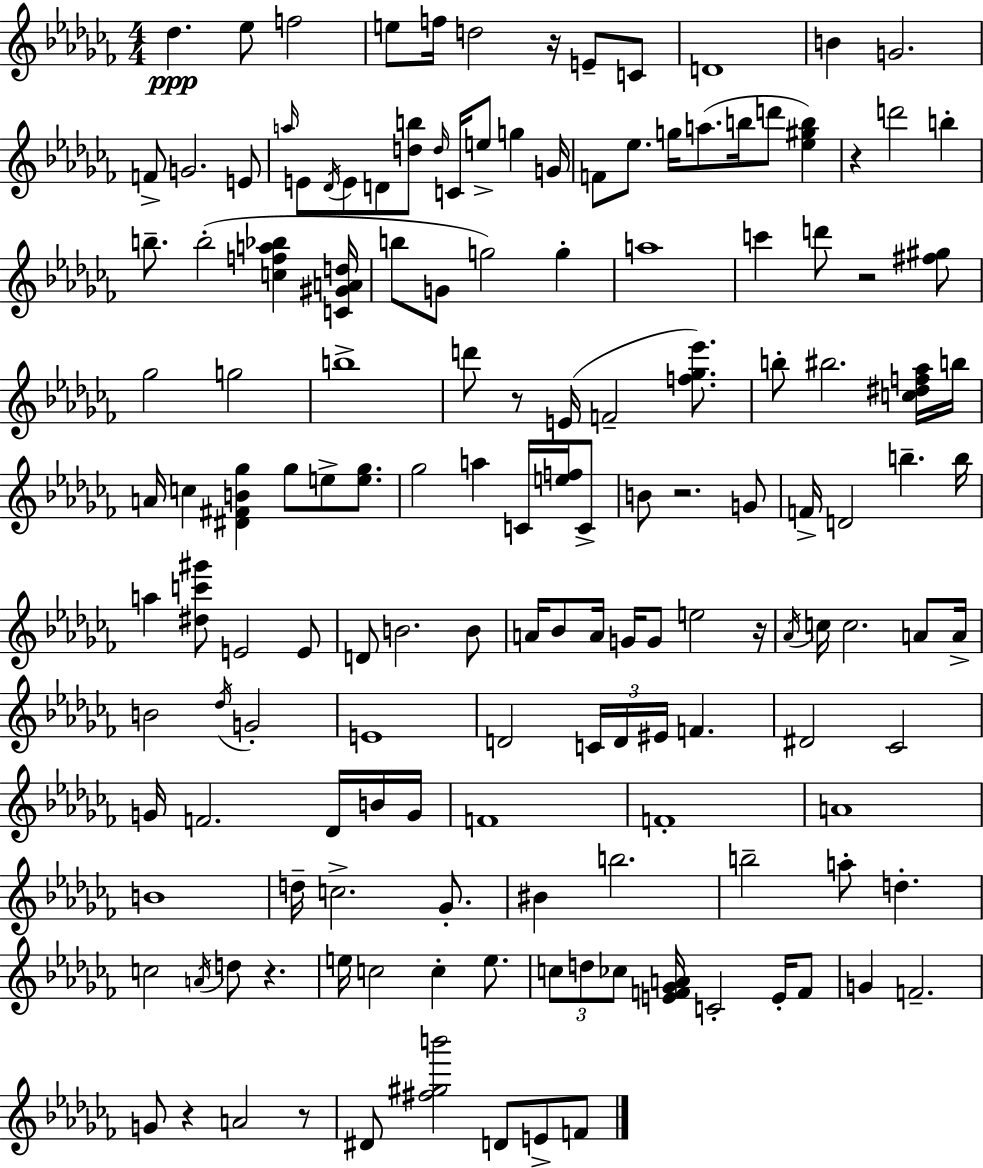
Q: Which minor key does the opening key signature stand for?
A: Ab minor